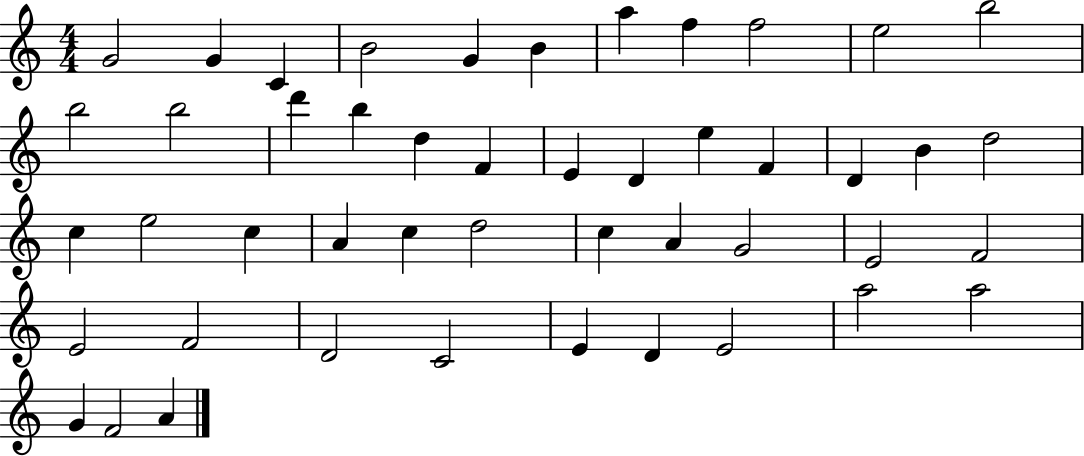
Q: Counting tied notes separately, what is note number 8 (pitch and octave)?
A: F5